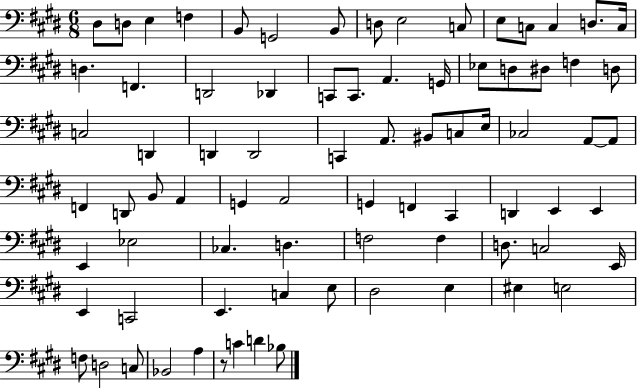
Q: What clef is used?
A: bass